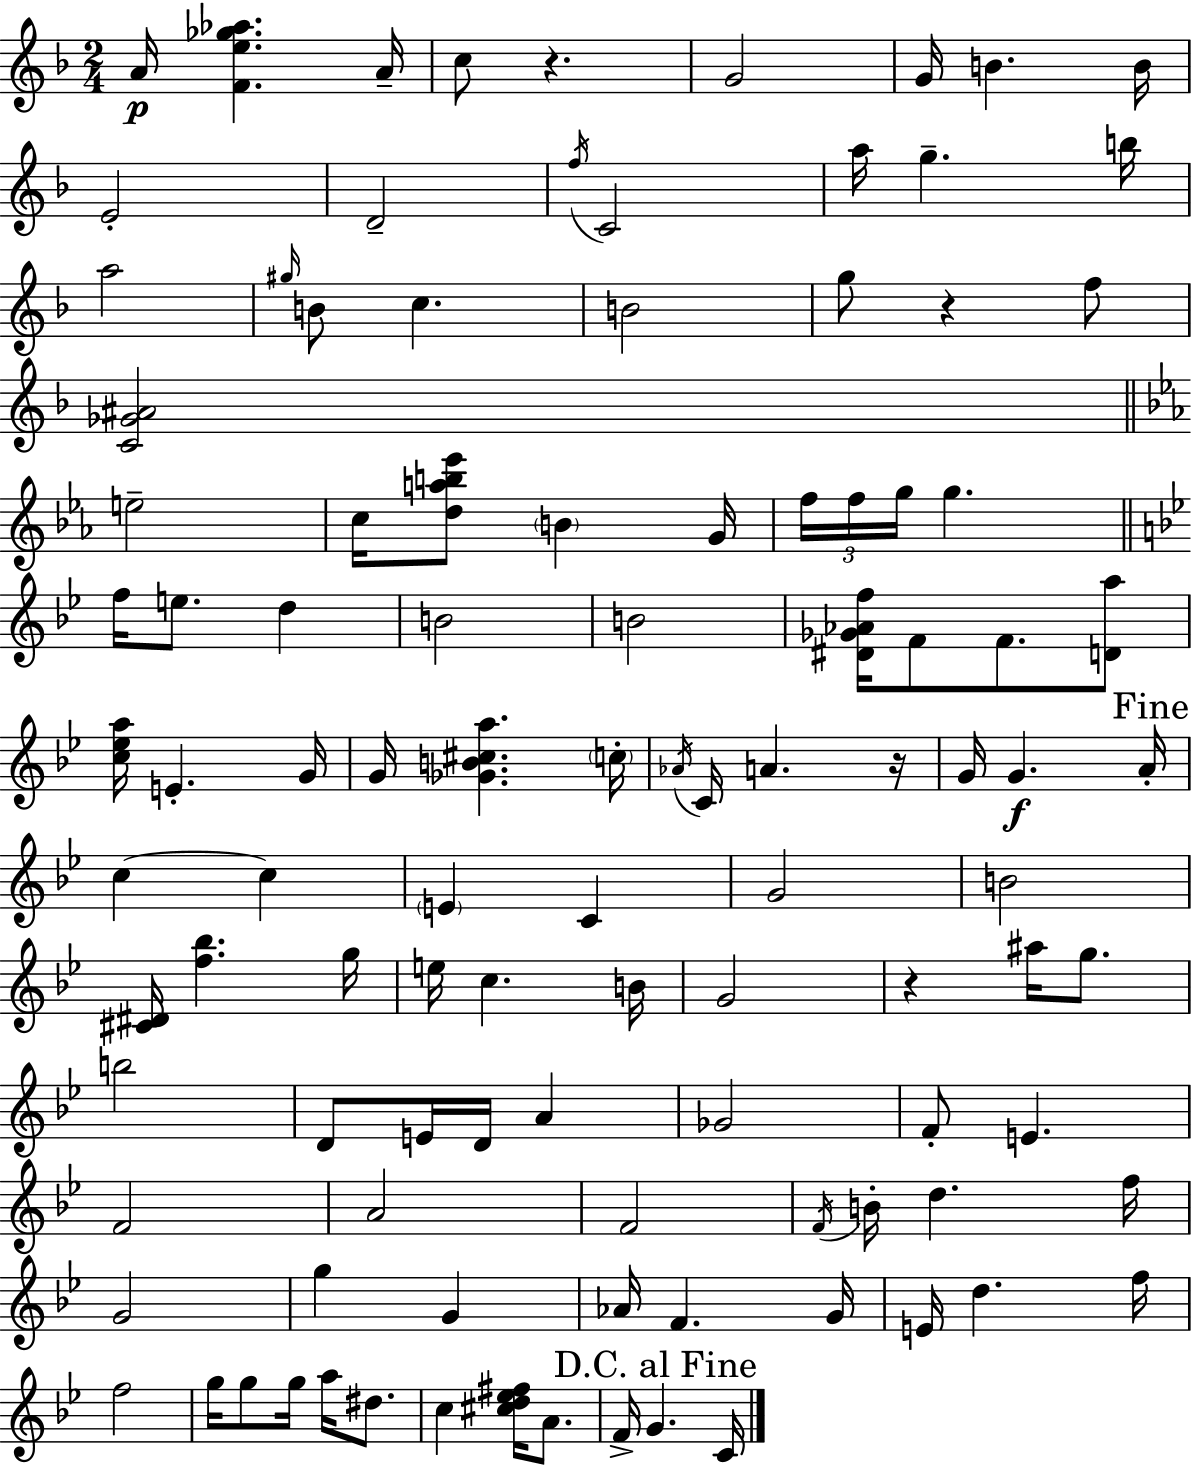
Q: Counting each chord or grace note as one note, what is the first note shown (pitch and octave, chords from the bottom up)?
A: A4